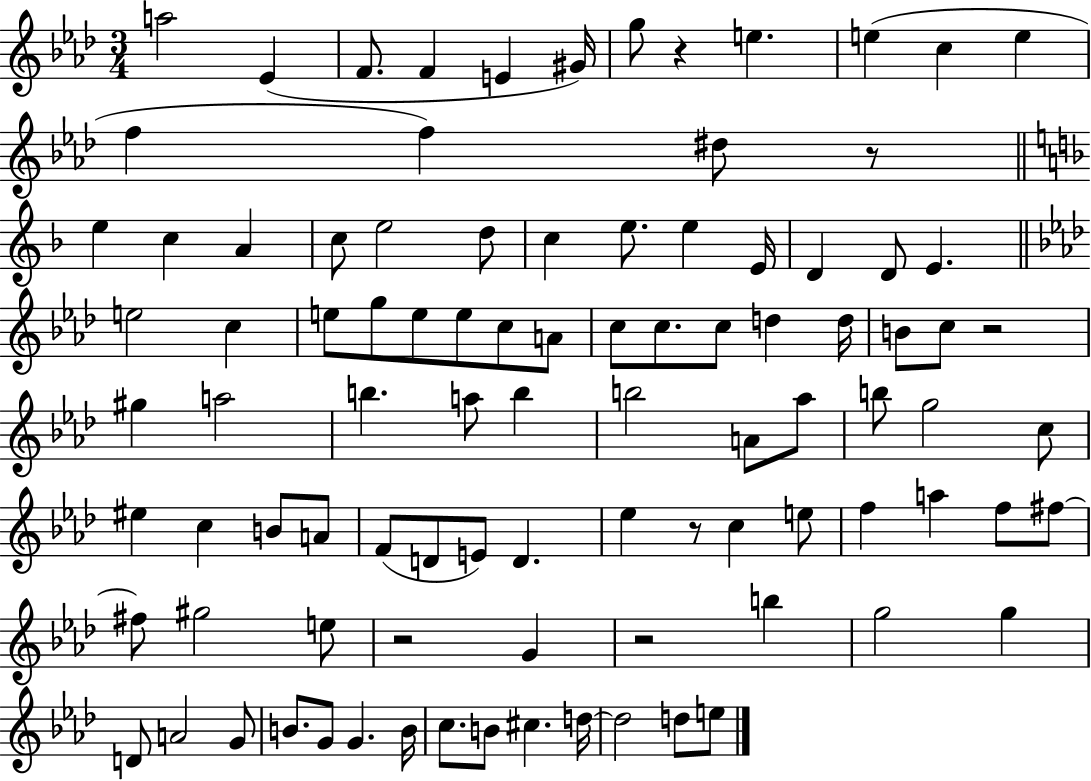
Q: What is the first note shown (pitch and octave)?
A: A5